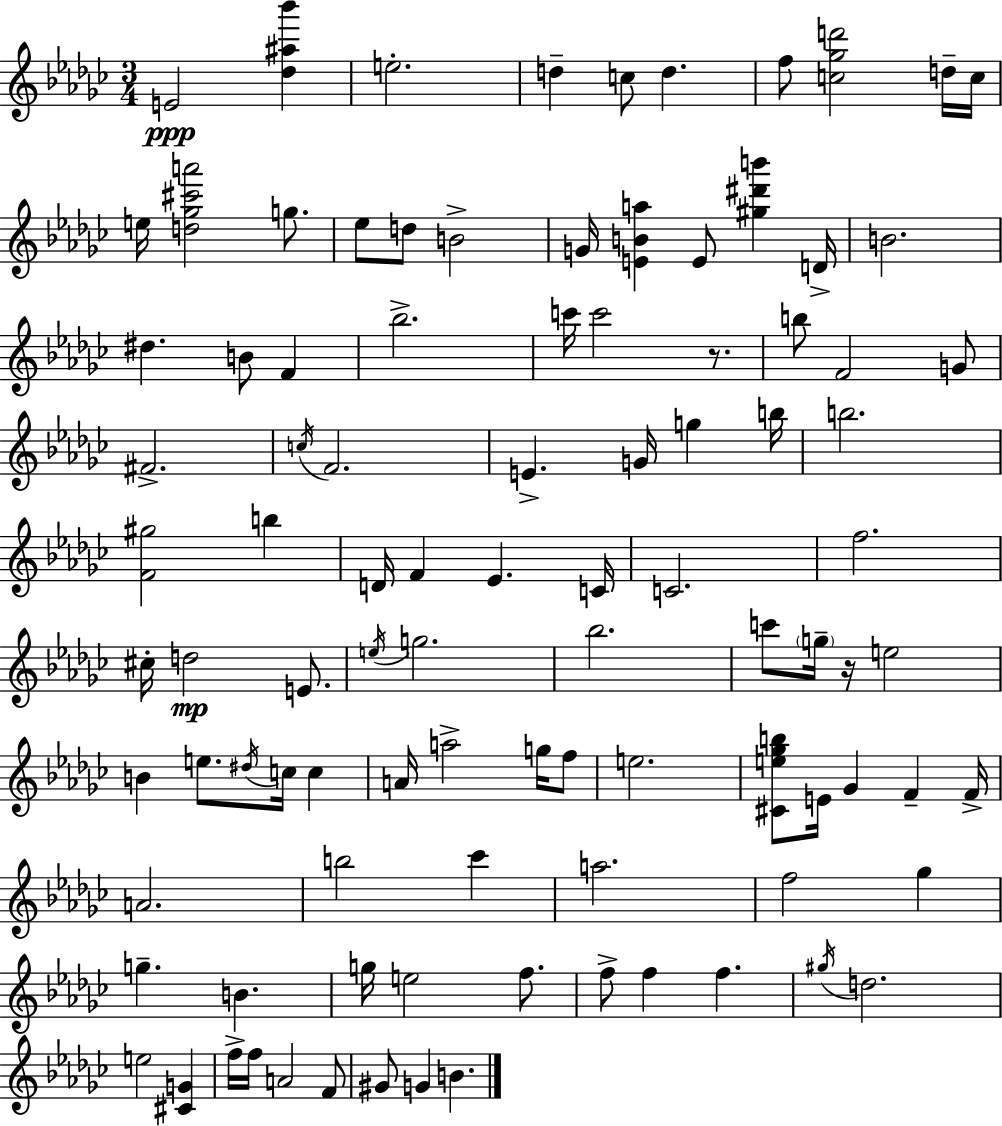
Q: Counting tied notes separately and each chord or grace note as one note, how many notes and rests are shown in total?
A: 98